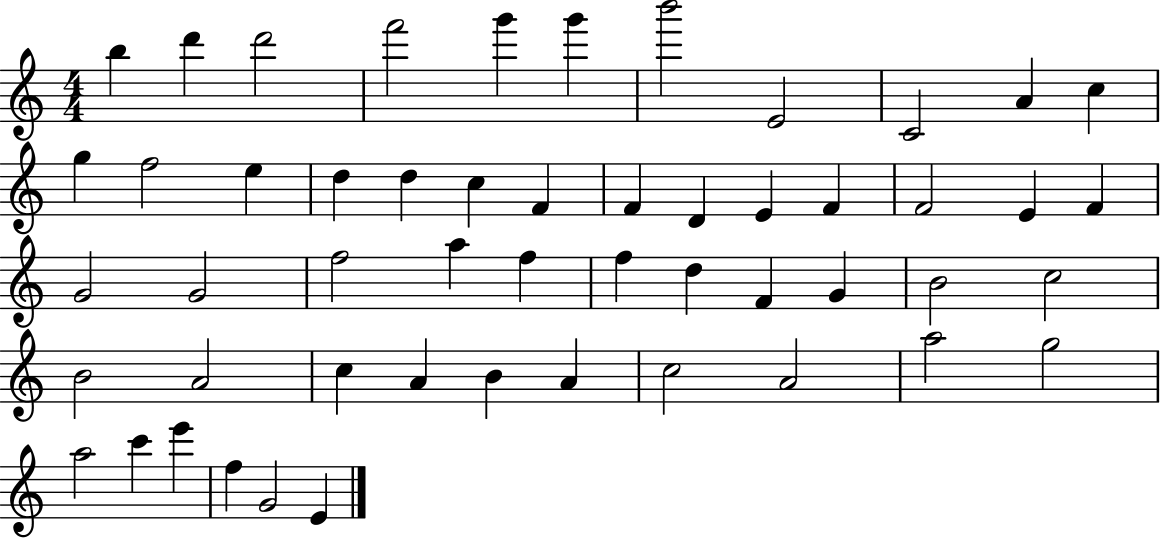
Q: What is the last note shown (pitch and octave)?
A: E4